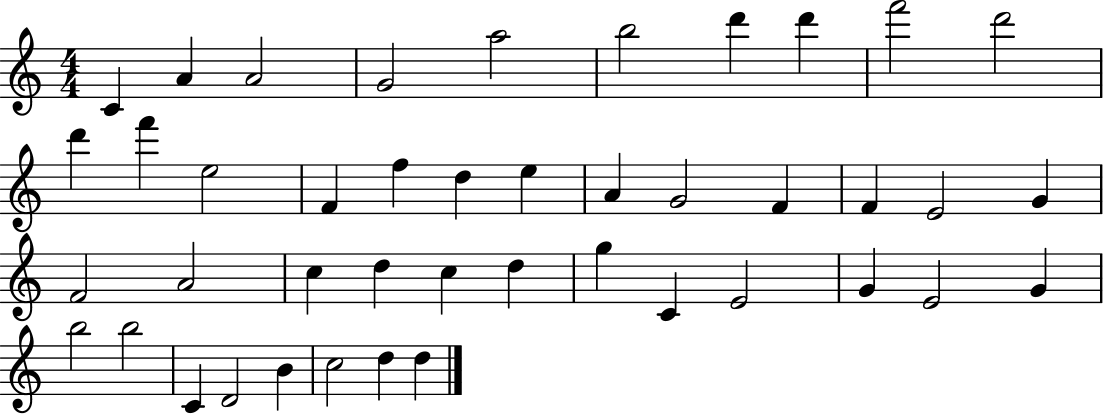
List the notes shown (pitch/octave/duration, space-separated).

C4/q A4/q A4/h G4/h A5/h B5/h D6/q D6/q F6/h D6/h D6/q F6/q E5/h F4/q F5/q D5/q E5/q A4/q G4/h F4/q F4/q E4/h G4/q F4/h A4/h C5/q D5/q C5/q D5/q G5/q C4/q E4/h G4/q E4/h G4/q B5/h B5/h C4/q D4/h B4/q C5/h D5/q D5/q